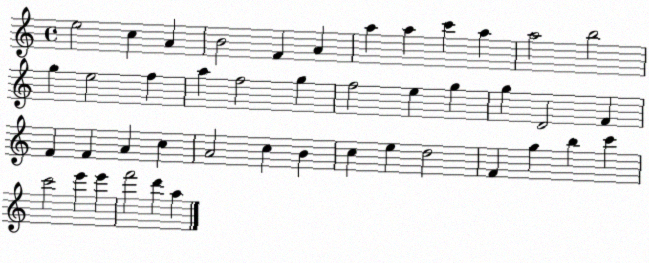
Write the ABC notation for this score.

X:1
T:
M:C
L:1/8
K:C
e4 c2 A2 | B4 F2 A2 | a2 a2 c'2 a2 | a4 b4 |
g2 e4 f2 | a2 f4 g2 | f4 e2 g2 | g2 D4 F2 |
F2 F2 A2 c2 | A4 c2 B2 | c2 e2 d4 | F2 g2 b2 c'2 |
c'4 e'2 e'2 | f'4 d'2 a2 |]